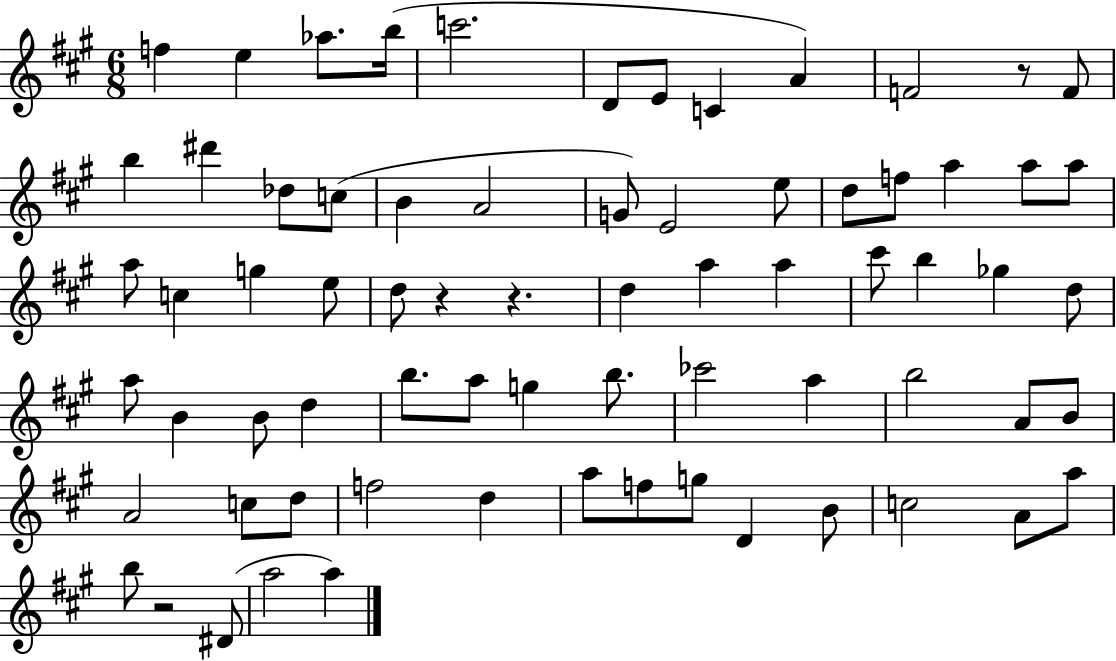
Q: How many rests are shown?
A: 4